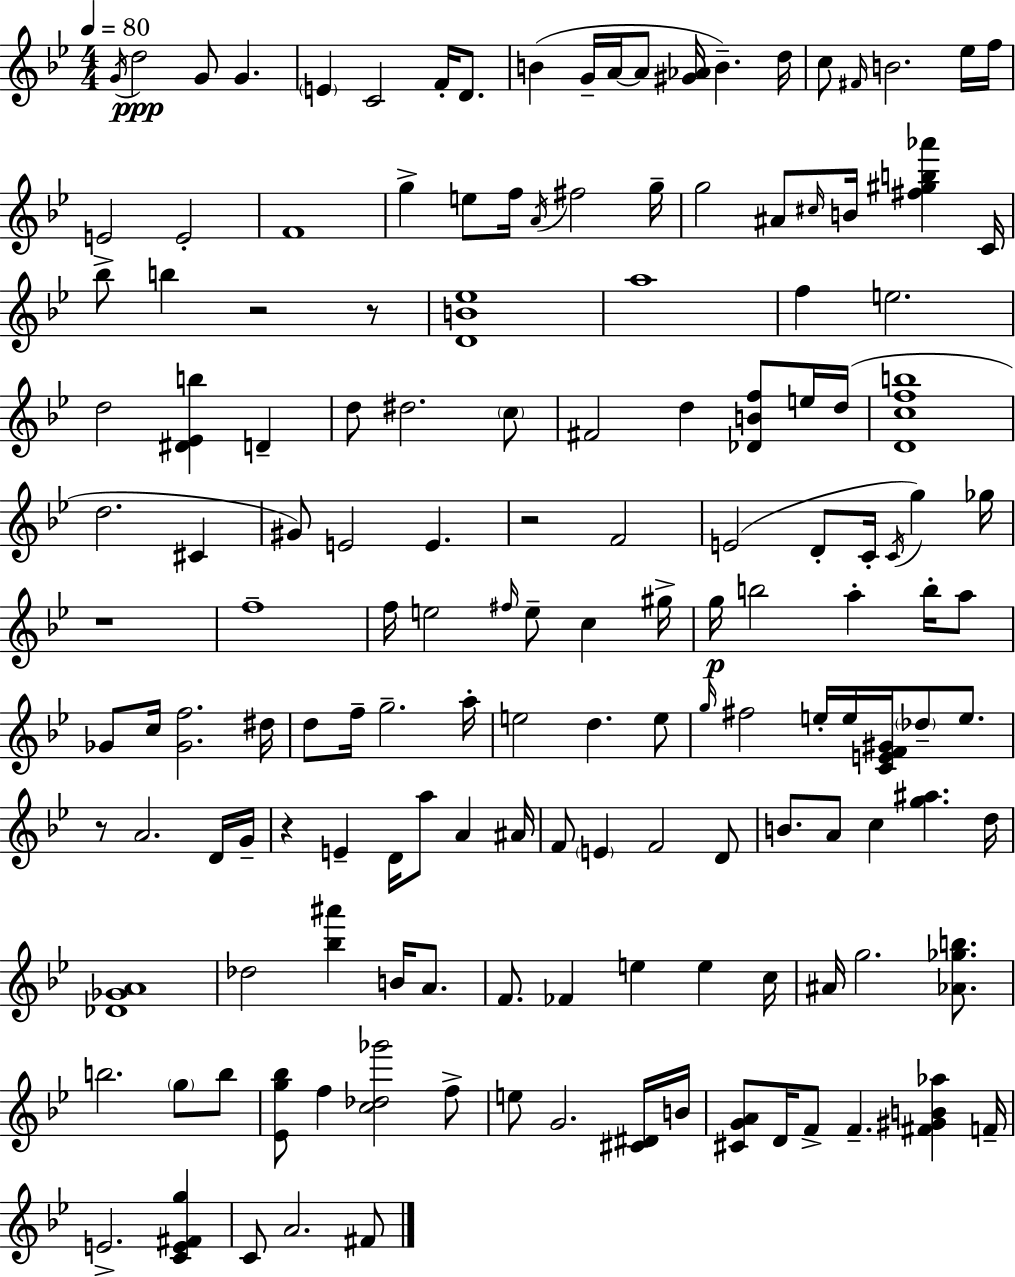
{
  \clef treble
  \numericTimeSignature
  \time 4/4
  \key g \minor
  \tempo 4 = 80
  \acciaccatura { g'16 }\ppp d''2 g'8 g'4. | \parenthesize e'4 c'2 f'16-. d'8. | b'4( g'16-- a'16~ a'8 <gis' aes'>16 b'4.--) d''16 | c''8 \grace { fis'16 } b'2. ees''16 f''16 | \break e'2 e'2-. | f'1 | g''4-> e''8 f''16 \acciaccatura { a'16 } fis''2 g''16-- | g''2 ais'8 \grace { cis''16 } b'16 <fis'' gis'' b'' aes'''>4 c'16 | \break bes''8-> b''4 r2 r8 | <d' b' ees''>1 | a''1 | f''4 e''2. | \break d''2 <dis' ees' b''>4 d'4-- | d''8 dis''2. \parenthesize c''8 | fis'2 d''4 <des' b' f''>8 e''16 d''16( | <d' c'' f'' b''>1 | \break d''2. cis'4 | gis'8) e'2 e'4. | r2 f'2 | e'2( d'8-. c'16-. \acciaccatura { c'16 } g''4) ges''16 | \break r1 | f''1-- | f''16 e''2 \grace { fis''16 } e''8-- c''4 gis''16-> | g''16\p b''2 a''4-. b''16-. a''8 | \break ges'8 c''16 <ges' f''>2. dis''16 | d''8 f''16-- g''2.-- a''16-. | e''2 d''4. e''8 | \grace { g''16 } fis''2 e''16-. e''16 <c' e' f' gis'>16 \parenthesize des''8-- e''8. | \break r8 a'2. d'16 g'16-- | r4 e'4-- d'16 a''8 a'4 ais'16 | f'8 \parenthesize e'4 f'2 d'8 | b'8. a'8 c''4 <g'' ais''>4. d''16 | \break <des' ges' a'>1 | des''2 <bes'' ais'''>4 b'16 a'8. | f'8. fes'4 e''4 e''4 c''16 | ais'16 g''2. <aes' ges'' b''>8. | \break b''2. \parenthesize g''8 b''8 | <ees' g'' bes''>8 f''4 <c'' des'' ges'''>2 f''8-> | e''8 g'2. <cis' dis'>16 b'16 | <cis' g' a'>8 d'16 f'8-> f'4.-- <fis' gis' b' aes''>4 f'16-- | \break e'2.-> <c' e' fis' g''>4 | c'8 a'2. fis'8 | \bar "|."
}